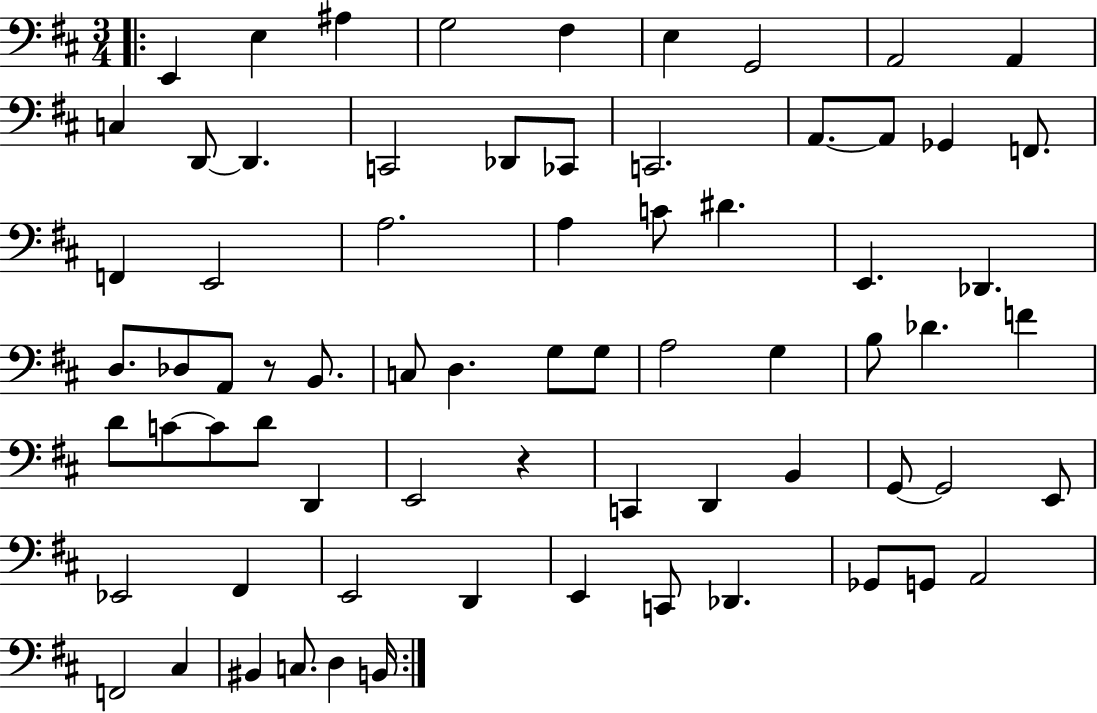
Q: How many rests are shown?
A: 2